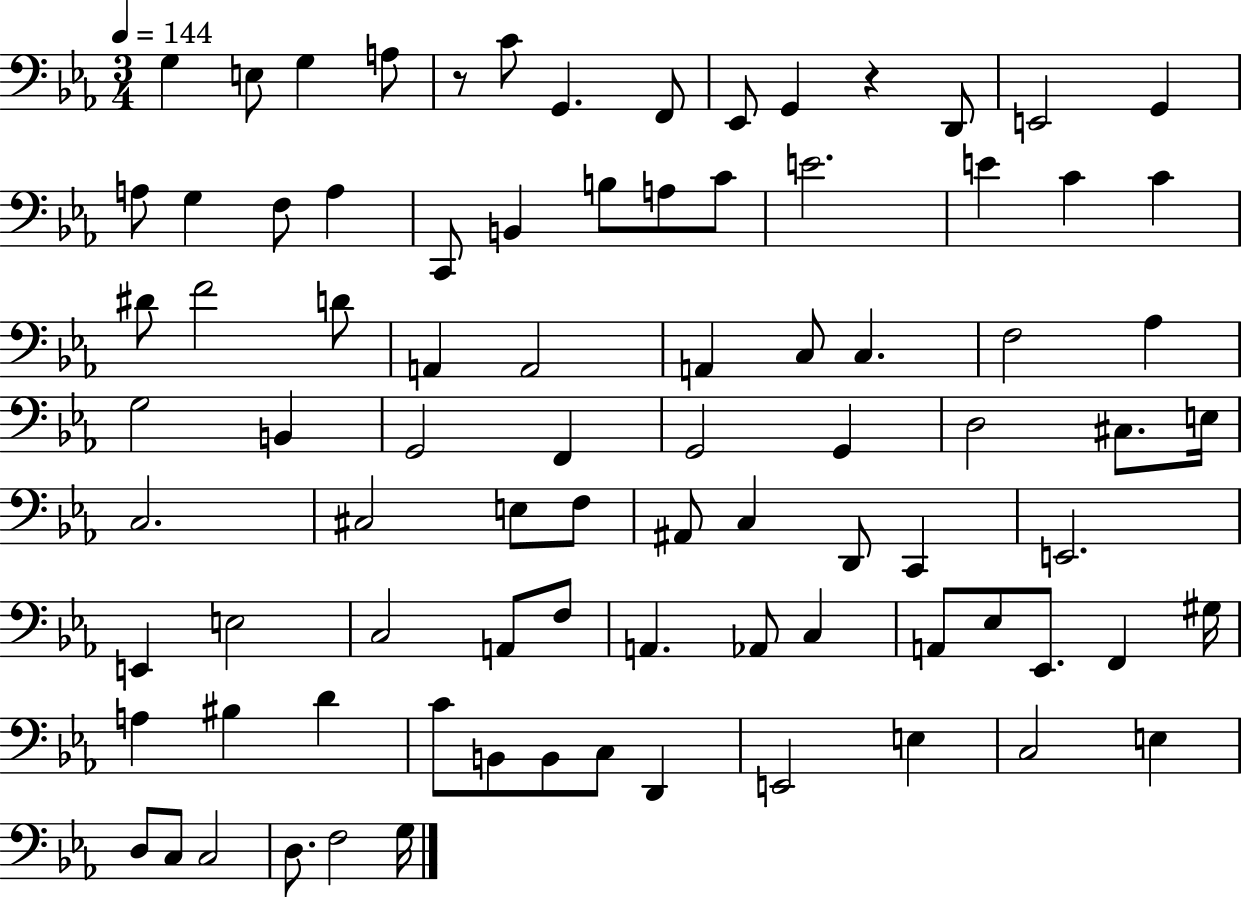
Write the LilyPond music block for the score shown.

{
  \clef bass
  \numericTimeSignature
  \time 3/4
  \key ees \major
  \tempo 4 = 144
  g4 e8 g4 a8 | r8 c'8 g,4. f,8 | ees,8 g,4 r4 d,8 | e,2 g,4 | \break a8 g4 f8 a4 | c,8 b,4 b8 a8 c'8 | e'2. | e'4 c'4 c'4 | \break dis'8 f'2 d'8 | a,4 a,2 | a,4 c8 c4. | f2 aes4 | \break g2 b,4 | g,2 f,4 | g,2 g,4 | d2 cis8. e16 | \break c2. | cis2 e8 f8 | ais,8 c4 d,8 c,4 | e,2. | \break e,4 e2 | c2 a,8 f8 | a,4. aes,8 c4 | a,8 ees8 ees,8. f,4 gis16 | \break a4 bis4 d'4 | c'8 b,8 b,8 c8 d,4 | e,2 e4 | c2 e4 | \break d8 c8 c2 | d8. f2 g16 | \bar "|."
}